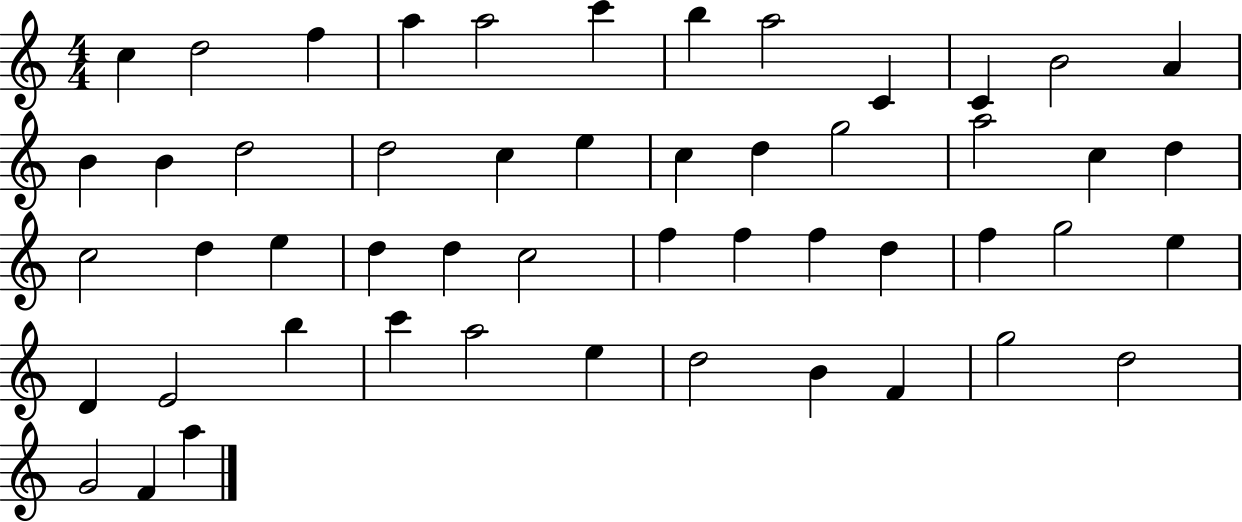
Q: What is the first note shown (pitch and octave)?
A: C5